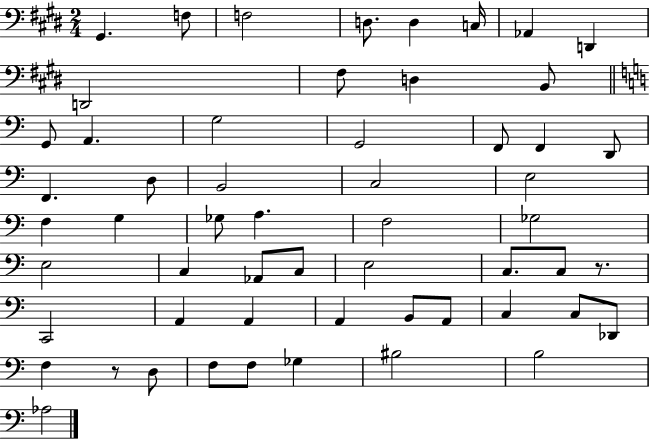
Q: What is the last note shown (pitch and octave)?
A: Ab3